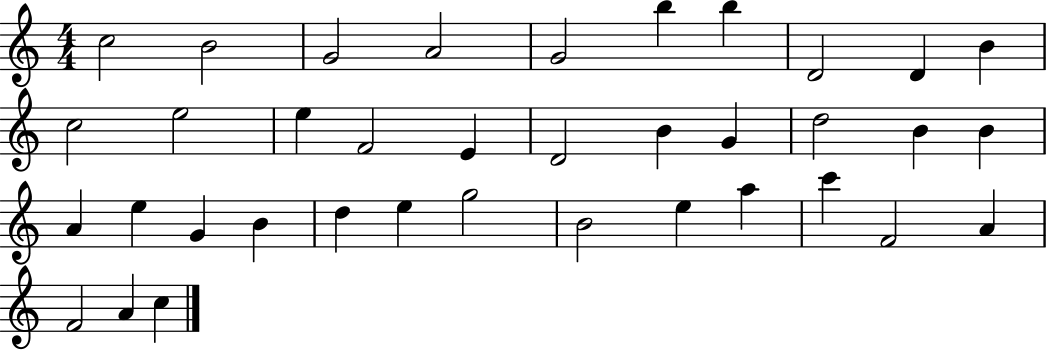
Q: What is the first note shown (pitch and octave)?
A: C5